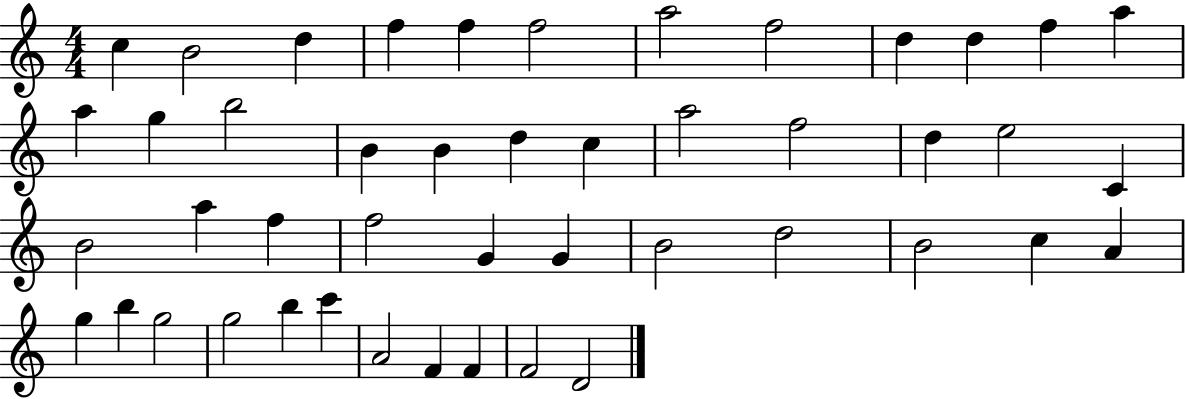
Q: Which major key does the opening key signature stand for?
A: C major